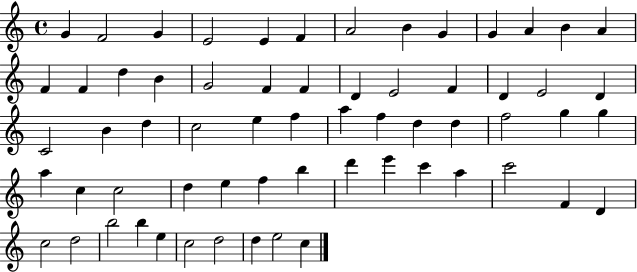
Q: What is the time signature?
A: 4/4